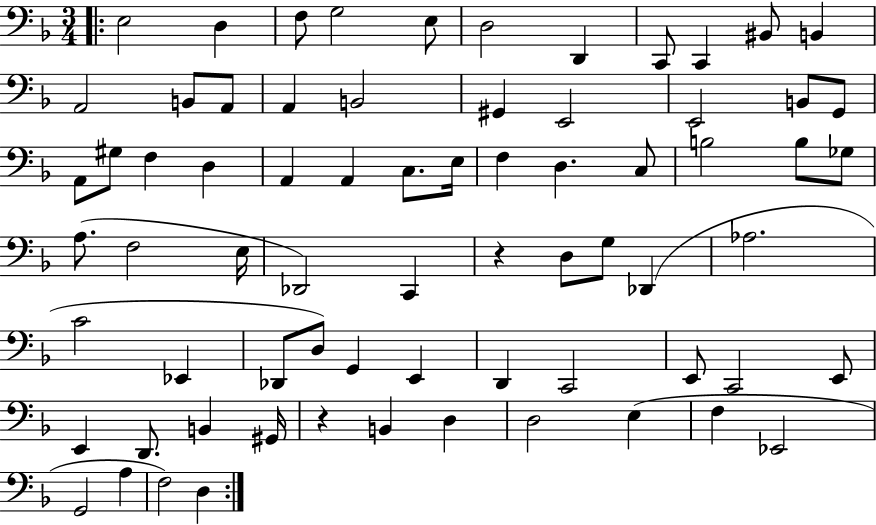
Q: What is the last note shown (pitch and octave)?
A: D3